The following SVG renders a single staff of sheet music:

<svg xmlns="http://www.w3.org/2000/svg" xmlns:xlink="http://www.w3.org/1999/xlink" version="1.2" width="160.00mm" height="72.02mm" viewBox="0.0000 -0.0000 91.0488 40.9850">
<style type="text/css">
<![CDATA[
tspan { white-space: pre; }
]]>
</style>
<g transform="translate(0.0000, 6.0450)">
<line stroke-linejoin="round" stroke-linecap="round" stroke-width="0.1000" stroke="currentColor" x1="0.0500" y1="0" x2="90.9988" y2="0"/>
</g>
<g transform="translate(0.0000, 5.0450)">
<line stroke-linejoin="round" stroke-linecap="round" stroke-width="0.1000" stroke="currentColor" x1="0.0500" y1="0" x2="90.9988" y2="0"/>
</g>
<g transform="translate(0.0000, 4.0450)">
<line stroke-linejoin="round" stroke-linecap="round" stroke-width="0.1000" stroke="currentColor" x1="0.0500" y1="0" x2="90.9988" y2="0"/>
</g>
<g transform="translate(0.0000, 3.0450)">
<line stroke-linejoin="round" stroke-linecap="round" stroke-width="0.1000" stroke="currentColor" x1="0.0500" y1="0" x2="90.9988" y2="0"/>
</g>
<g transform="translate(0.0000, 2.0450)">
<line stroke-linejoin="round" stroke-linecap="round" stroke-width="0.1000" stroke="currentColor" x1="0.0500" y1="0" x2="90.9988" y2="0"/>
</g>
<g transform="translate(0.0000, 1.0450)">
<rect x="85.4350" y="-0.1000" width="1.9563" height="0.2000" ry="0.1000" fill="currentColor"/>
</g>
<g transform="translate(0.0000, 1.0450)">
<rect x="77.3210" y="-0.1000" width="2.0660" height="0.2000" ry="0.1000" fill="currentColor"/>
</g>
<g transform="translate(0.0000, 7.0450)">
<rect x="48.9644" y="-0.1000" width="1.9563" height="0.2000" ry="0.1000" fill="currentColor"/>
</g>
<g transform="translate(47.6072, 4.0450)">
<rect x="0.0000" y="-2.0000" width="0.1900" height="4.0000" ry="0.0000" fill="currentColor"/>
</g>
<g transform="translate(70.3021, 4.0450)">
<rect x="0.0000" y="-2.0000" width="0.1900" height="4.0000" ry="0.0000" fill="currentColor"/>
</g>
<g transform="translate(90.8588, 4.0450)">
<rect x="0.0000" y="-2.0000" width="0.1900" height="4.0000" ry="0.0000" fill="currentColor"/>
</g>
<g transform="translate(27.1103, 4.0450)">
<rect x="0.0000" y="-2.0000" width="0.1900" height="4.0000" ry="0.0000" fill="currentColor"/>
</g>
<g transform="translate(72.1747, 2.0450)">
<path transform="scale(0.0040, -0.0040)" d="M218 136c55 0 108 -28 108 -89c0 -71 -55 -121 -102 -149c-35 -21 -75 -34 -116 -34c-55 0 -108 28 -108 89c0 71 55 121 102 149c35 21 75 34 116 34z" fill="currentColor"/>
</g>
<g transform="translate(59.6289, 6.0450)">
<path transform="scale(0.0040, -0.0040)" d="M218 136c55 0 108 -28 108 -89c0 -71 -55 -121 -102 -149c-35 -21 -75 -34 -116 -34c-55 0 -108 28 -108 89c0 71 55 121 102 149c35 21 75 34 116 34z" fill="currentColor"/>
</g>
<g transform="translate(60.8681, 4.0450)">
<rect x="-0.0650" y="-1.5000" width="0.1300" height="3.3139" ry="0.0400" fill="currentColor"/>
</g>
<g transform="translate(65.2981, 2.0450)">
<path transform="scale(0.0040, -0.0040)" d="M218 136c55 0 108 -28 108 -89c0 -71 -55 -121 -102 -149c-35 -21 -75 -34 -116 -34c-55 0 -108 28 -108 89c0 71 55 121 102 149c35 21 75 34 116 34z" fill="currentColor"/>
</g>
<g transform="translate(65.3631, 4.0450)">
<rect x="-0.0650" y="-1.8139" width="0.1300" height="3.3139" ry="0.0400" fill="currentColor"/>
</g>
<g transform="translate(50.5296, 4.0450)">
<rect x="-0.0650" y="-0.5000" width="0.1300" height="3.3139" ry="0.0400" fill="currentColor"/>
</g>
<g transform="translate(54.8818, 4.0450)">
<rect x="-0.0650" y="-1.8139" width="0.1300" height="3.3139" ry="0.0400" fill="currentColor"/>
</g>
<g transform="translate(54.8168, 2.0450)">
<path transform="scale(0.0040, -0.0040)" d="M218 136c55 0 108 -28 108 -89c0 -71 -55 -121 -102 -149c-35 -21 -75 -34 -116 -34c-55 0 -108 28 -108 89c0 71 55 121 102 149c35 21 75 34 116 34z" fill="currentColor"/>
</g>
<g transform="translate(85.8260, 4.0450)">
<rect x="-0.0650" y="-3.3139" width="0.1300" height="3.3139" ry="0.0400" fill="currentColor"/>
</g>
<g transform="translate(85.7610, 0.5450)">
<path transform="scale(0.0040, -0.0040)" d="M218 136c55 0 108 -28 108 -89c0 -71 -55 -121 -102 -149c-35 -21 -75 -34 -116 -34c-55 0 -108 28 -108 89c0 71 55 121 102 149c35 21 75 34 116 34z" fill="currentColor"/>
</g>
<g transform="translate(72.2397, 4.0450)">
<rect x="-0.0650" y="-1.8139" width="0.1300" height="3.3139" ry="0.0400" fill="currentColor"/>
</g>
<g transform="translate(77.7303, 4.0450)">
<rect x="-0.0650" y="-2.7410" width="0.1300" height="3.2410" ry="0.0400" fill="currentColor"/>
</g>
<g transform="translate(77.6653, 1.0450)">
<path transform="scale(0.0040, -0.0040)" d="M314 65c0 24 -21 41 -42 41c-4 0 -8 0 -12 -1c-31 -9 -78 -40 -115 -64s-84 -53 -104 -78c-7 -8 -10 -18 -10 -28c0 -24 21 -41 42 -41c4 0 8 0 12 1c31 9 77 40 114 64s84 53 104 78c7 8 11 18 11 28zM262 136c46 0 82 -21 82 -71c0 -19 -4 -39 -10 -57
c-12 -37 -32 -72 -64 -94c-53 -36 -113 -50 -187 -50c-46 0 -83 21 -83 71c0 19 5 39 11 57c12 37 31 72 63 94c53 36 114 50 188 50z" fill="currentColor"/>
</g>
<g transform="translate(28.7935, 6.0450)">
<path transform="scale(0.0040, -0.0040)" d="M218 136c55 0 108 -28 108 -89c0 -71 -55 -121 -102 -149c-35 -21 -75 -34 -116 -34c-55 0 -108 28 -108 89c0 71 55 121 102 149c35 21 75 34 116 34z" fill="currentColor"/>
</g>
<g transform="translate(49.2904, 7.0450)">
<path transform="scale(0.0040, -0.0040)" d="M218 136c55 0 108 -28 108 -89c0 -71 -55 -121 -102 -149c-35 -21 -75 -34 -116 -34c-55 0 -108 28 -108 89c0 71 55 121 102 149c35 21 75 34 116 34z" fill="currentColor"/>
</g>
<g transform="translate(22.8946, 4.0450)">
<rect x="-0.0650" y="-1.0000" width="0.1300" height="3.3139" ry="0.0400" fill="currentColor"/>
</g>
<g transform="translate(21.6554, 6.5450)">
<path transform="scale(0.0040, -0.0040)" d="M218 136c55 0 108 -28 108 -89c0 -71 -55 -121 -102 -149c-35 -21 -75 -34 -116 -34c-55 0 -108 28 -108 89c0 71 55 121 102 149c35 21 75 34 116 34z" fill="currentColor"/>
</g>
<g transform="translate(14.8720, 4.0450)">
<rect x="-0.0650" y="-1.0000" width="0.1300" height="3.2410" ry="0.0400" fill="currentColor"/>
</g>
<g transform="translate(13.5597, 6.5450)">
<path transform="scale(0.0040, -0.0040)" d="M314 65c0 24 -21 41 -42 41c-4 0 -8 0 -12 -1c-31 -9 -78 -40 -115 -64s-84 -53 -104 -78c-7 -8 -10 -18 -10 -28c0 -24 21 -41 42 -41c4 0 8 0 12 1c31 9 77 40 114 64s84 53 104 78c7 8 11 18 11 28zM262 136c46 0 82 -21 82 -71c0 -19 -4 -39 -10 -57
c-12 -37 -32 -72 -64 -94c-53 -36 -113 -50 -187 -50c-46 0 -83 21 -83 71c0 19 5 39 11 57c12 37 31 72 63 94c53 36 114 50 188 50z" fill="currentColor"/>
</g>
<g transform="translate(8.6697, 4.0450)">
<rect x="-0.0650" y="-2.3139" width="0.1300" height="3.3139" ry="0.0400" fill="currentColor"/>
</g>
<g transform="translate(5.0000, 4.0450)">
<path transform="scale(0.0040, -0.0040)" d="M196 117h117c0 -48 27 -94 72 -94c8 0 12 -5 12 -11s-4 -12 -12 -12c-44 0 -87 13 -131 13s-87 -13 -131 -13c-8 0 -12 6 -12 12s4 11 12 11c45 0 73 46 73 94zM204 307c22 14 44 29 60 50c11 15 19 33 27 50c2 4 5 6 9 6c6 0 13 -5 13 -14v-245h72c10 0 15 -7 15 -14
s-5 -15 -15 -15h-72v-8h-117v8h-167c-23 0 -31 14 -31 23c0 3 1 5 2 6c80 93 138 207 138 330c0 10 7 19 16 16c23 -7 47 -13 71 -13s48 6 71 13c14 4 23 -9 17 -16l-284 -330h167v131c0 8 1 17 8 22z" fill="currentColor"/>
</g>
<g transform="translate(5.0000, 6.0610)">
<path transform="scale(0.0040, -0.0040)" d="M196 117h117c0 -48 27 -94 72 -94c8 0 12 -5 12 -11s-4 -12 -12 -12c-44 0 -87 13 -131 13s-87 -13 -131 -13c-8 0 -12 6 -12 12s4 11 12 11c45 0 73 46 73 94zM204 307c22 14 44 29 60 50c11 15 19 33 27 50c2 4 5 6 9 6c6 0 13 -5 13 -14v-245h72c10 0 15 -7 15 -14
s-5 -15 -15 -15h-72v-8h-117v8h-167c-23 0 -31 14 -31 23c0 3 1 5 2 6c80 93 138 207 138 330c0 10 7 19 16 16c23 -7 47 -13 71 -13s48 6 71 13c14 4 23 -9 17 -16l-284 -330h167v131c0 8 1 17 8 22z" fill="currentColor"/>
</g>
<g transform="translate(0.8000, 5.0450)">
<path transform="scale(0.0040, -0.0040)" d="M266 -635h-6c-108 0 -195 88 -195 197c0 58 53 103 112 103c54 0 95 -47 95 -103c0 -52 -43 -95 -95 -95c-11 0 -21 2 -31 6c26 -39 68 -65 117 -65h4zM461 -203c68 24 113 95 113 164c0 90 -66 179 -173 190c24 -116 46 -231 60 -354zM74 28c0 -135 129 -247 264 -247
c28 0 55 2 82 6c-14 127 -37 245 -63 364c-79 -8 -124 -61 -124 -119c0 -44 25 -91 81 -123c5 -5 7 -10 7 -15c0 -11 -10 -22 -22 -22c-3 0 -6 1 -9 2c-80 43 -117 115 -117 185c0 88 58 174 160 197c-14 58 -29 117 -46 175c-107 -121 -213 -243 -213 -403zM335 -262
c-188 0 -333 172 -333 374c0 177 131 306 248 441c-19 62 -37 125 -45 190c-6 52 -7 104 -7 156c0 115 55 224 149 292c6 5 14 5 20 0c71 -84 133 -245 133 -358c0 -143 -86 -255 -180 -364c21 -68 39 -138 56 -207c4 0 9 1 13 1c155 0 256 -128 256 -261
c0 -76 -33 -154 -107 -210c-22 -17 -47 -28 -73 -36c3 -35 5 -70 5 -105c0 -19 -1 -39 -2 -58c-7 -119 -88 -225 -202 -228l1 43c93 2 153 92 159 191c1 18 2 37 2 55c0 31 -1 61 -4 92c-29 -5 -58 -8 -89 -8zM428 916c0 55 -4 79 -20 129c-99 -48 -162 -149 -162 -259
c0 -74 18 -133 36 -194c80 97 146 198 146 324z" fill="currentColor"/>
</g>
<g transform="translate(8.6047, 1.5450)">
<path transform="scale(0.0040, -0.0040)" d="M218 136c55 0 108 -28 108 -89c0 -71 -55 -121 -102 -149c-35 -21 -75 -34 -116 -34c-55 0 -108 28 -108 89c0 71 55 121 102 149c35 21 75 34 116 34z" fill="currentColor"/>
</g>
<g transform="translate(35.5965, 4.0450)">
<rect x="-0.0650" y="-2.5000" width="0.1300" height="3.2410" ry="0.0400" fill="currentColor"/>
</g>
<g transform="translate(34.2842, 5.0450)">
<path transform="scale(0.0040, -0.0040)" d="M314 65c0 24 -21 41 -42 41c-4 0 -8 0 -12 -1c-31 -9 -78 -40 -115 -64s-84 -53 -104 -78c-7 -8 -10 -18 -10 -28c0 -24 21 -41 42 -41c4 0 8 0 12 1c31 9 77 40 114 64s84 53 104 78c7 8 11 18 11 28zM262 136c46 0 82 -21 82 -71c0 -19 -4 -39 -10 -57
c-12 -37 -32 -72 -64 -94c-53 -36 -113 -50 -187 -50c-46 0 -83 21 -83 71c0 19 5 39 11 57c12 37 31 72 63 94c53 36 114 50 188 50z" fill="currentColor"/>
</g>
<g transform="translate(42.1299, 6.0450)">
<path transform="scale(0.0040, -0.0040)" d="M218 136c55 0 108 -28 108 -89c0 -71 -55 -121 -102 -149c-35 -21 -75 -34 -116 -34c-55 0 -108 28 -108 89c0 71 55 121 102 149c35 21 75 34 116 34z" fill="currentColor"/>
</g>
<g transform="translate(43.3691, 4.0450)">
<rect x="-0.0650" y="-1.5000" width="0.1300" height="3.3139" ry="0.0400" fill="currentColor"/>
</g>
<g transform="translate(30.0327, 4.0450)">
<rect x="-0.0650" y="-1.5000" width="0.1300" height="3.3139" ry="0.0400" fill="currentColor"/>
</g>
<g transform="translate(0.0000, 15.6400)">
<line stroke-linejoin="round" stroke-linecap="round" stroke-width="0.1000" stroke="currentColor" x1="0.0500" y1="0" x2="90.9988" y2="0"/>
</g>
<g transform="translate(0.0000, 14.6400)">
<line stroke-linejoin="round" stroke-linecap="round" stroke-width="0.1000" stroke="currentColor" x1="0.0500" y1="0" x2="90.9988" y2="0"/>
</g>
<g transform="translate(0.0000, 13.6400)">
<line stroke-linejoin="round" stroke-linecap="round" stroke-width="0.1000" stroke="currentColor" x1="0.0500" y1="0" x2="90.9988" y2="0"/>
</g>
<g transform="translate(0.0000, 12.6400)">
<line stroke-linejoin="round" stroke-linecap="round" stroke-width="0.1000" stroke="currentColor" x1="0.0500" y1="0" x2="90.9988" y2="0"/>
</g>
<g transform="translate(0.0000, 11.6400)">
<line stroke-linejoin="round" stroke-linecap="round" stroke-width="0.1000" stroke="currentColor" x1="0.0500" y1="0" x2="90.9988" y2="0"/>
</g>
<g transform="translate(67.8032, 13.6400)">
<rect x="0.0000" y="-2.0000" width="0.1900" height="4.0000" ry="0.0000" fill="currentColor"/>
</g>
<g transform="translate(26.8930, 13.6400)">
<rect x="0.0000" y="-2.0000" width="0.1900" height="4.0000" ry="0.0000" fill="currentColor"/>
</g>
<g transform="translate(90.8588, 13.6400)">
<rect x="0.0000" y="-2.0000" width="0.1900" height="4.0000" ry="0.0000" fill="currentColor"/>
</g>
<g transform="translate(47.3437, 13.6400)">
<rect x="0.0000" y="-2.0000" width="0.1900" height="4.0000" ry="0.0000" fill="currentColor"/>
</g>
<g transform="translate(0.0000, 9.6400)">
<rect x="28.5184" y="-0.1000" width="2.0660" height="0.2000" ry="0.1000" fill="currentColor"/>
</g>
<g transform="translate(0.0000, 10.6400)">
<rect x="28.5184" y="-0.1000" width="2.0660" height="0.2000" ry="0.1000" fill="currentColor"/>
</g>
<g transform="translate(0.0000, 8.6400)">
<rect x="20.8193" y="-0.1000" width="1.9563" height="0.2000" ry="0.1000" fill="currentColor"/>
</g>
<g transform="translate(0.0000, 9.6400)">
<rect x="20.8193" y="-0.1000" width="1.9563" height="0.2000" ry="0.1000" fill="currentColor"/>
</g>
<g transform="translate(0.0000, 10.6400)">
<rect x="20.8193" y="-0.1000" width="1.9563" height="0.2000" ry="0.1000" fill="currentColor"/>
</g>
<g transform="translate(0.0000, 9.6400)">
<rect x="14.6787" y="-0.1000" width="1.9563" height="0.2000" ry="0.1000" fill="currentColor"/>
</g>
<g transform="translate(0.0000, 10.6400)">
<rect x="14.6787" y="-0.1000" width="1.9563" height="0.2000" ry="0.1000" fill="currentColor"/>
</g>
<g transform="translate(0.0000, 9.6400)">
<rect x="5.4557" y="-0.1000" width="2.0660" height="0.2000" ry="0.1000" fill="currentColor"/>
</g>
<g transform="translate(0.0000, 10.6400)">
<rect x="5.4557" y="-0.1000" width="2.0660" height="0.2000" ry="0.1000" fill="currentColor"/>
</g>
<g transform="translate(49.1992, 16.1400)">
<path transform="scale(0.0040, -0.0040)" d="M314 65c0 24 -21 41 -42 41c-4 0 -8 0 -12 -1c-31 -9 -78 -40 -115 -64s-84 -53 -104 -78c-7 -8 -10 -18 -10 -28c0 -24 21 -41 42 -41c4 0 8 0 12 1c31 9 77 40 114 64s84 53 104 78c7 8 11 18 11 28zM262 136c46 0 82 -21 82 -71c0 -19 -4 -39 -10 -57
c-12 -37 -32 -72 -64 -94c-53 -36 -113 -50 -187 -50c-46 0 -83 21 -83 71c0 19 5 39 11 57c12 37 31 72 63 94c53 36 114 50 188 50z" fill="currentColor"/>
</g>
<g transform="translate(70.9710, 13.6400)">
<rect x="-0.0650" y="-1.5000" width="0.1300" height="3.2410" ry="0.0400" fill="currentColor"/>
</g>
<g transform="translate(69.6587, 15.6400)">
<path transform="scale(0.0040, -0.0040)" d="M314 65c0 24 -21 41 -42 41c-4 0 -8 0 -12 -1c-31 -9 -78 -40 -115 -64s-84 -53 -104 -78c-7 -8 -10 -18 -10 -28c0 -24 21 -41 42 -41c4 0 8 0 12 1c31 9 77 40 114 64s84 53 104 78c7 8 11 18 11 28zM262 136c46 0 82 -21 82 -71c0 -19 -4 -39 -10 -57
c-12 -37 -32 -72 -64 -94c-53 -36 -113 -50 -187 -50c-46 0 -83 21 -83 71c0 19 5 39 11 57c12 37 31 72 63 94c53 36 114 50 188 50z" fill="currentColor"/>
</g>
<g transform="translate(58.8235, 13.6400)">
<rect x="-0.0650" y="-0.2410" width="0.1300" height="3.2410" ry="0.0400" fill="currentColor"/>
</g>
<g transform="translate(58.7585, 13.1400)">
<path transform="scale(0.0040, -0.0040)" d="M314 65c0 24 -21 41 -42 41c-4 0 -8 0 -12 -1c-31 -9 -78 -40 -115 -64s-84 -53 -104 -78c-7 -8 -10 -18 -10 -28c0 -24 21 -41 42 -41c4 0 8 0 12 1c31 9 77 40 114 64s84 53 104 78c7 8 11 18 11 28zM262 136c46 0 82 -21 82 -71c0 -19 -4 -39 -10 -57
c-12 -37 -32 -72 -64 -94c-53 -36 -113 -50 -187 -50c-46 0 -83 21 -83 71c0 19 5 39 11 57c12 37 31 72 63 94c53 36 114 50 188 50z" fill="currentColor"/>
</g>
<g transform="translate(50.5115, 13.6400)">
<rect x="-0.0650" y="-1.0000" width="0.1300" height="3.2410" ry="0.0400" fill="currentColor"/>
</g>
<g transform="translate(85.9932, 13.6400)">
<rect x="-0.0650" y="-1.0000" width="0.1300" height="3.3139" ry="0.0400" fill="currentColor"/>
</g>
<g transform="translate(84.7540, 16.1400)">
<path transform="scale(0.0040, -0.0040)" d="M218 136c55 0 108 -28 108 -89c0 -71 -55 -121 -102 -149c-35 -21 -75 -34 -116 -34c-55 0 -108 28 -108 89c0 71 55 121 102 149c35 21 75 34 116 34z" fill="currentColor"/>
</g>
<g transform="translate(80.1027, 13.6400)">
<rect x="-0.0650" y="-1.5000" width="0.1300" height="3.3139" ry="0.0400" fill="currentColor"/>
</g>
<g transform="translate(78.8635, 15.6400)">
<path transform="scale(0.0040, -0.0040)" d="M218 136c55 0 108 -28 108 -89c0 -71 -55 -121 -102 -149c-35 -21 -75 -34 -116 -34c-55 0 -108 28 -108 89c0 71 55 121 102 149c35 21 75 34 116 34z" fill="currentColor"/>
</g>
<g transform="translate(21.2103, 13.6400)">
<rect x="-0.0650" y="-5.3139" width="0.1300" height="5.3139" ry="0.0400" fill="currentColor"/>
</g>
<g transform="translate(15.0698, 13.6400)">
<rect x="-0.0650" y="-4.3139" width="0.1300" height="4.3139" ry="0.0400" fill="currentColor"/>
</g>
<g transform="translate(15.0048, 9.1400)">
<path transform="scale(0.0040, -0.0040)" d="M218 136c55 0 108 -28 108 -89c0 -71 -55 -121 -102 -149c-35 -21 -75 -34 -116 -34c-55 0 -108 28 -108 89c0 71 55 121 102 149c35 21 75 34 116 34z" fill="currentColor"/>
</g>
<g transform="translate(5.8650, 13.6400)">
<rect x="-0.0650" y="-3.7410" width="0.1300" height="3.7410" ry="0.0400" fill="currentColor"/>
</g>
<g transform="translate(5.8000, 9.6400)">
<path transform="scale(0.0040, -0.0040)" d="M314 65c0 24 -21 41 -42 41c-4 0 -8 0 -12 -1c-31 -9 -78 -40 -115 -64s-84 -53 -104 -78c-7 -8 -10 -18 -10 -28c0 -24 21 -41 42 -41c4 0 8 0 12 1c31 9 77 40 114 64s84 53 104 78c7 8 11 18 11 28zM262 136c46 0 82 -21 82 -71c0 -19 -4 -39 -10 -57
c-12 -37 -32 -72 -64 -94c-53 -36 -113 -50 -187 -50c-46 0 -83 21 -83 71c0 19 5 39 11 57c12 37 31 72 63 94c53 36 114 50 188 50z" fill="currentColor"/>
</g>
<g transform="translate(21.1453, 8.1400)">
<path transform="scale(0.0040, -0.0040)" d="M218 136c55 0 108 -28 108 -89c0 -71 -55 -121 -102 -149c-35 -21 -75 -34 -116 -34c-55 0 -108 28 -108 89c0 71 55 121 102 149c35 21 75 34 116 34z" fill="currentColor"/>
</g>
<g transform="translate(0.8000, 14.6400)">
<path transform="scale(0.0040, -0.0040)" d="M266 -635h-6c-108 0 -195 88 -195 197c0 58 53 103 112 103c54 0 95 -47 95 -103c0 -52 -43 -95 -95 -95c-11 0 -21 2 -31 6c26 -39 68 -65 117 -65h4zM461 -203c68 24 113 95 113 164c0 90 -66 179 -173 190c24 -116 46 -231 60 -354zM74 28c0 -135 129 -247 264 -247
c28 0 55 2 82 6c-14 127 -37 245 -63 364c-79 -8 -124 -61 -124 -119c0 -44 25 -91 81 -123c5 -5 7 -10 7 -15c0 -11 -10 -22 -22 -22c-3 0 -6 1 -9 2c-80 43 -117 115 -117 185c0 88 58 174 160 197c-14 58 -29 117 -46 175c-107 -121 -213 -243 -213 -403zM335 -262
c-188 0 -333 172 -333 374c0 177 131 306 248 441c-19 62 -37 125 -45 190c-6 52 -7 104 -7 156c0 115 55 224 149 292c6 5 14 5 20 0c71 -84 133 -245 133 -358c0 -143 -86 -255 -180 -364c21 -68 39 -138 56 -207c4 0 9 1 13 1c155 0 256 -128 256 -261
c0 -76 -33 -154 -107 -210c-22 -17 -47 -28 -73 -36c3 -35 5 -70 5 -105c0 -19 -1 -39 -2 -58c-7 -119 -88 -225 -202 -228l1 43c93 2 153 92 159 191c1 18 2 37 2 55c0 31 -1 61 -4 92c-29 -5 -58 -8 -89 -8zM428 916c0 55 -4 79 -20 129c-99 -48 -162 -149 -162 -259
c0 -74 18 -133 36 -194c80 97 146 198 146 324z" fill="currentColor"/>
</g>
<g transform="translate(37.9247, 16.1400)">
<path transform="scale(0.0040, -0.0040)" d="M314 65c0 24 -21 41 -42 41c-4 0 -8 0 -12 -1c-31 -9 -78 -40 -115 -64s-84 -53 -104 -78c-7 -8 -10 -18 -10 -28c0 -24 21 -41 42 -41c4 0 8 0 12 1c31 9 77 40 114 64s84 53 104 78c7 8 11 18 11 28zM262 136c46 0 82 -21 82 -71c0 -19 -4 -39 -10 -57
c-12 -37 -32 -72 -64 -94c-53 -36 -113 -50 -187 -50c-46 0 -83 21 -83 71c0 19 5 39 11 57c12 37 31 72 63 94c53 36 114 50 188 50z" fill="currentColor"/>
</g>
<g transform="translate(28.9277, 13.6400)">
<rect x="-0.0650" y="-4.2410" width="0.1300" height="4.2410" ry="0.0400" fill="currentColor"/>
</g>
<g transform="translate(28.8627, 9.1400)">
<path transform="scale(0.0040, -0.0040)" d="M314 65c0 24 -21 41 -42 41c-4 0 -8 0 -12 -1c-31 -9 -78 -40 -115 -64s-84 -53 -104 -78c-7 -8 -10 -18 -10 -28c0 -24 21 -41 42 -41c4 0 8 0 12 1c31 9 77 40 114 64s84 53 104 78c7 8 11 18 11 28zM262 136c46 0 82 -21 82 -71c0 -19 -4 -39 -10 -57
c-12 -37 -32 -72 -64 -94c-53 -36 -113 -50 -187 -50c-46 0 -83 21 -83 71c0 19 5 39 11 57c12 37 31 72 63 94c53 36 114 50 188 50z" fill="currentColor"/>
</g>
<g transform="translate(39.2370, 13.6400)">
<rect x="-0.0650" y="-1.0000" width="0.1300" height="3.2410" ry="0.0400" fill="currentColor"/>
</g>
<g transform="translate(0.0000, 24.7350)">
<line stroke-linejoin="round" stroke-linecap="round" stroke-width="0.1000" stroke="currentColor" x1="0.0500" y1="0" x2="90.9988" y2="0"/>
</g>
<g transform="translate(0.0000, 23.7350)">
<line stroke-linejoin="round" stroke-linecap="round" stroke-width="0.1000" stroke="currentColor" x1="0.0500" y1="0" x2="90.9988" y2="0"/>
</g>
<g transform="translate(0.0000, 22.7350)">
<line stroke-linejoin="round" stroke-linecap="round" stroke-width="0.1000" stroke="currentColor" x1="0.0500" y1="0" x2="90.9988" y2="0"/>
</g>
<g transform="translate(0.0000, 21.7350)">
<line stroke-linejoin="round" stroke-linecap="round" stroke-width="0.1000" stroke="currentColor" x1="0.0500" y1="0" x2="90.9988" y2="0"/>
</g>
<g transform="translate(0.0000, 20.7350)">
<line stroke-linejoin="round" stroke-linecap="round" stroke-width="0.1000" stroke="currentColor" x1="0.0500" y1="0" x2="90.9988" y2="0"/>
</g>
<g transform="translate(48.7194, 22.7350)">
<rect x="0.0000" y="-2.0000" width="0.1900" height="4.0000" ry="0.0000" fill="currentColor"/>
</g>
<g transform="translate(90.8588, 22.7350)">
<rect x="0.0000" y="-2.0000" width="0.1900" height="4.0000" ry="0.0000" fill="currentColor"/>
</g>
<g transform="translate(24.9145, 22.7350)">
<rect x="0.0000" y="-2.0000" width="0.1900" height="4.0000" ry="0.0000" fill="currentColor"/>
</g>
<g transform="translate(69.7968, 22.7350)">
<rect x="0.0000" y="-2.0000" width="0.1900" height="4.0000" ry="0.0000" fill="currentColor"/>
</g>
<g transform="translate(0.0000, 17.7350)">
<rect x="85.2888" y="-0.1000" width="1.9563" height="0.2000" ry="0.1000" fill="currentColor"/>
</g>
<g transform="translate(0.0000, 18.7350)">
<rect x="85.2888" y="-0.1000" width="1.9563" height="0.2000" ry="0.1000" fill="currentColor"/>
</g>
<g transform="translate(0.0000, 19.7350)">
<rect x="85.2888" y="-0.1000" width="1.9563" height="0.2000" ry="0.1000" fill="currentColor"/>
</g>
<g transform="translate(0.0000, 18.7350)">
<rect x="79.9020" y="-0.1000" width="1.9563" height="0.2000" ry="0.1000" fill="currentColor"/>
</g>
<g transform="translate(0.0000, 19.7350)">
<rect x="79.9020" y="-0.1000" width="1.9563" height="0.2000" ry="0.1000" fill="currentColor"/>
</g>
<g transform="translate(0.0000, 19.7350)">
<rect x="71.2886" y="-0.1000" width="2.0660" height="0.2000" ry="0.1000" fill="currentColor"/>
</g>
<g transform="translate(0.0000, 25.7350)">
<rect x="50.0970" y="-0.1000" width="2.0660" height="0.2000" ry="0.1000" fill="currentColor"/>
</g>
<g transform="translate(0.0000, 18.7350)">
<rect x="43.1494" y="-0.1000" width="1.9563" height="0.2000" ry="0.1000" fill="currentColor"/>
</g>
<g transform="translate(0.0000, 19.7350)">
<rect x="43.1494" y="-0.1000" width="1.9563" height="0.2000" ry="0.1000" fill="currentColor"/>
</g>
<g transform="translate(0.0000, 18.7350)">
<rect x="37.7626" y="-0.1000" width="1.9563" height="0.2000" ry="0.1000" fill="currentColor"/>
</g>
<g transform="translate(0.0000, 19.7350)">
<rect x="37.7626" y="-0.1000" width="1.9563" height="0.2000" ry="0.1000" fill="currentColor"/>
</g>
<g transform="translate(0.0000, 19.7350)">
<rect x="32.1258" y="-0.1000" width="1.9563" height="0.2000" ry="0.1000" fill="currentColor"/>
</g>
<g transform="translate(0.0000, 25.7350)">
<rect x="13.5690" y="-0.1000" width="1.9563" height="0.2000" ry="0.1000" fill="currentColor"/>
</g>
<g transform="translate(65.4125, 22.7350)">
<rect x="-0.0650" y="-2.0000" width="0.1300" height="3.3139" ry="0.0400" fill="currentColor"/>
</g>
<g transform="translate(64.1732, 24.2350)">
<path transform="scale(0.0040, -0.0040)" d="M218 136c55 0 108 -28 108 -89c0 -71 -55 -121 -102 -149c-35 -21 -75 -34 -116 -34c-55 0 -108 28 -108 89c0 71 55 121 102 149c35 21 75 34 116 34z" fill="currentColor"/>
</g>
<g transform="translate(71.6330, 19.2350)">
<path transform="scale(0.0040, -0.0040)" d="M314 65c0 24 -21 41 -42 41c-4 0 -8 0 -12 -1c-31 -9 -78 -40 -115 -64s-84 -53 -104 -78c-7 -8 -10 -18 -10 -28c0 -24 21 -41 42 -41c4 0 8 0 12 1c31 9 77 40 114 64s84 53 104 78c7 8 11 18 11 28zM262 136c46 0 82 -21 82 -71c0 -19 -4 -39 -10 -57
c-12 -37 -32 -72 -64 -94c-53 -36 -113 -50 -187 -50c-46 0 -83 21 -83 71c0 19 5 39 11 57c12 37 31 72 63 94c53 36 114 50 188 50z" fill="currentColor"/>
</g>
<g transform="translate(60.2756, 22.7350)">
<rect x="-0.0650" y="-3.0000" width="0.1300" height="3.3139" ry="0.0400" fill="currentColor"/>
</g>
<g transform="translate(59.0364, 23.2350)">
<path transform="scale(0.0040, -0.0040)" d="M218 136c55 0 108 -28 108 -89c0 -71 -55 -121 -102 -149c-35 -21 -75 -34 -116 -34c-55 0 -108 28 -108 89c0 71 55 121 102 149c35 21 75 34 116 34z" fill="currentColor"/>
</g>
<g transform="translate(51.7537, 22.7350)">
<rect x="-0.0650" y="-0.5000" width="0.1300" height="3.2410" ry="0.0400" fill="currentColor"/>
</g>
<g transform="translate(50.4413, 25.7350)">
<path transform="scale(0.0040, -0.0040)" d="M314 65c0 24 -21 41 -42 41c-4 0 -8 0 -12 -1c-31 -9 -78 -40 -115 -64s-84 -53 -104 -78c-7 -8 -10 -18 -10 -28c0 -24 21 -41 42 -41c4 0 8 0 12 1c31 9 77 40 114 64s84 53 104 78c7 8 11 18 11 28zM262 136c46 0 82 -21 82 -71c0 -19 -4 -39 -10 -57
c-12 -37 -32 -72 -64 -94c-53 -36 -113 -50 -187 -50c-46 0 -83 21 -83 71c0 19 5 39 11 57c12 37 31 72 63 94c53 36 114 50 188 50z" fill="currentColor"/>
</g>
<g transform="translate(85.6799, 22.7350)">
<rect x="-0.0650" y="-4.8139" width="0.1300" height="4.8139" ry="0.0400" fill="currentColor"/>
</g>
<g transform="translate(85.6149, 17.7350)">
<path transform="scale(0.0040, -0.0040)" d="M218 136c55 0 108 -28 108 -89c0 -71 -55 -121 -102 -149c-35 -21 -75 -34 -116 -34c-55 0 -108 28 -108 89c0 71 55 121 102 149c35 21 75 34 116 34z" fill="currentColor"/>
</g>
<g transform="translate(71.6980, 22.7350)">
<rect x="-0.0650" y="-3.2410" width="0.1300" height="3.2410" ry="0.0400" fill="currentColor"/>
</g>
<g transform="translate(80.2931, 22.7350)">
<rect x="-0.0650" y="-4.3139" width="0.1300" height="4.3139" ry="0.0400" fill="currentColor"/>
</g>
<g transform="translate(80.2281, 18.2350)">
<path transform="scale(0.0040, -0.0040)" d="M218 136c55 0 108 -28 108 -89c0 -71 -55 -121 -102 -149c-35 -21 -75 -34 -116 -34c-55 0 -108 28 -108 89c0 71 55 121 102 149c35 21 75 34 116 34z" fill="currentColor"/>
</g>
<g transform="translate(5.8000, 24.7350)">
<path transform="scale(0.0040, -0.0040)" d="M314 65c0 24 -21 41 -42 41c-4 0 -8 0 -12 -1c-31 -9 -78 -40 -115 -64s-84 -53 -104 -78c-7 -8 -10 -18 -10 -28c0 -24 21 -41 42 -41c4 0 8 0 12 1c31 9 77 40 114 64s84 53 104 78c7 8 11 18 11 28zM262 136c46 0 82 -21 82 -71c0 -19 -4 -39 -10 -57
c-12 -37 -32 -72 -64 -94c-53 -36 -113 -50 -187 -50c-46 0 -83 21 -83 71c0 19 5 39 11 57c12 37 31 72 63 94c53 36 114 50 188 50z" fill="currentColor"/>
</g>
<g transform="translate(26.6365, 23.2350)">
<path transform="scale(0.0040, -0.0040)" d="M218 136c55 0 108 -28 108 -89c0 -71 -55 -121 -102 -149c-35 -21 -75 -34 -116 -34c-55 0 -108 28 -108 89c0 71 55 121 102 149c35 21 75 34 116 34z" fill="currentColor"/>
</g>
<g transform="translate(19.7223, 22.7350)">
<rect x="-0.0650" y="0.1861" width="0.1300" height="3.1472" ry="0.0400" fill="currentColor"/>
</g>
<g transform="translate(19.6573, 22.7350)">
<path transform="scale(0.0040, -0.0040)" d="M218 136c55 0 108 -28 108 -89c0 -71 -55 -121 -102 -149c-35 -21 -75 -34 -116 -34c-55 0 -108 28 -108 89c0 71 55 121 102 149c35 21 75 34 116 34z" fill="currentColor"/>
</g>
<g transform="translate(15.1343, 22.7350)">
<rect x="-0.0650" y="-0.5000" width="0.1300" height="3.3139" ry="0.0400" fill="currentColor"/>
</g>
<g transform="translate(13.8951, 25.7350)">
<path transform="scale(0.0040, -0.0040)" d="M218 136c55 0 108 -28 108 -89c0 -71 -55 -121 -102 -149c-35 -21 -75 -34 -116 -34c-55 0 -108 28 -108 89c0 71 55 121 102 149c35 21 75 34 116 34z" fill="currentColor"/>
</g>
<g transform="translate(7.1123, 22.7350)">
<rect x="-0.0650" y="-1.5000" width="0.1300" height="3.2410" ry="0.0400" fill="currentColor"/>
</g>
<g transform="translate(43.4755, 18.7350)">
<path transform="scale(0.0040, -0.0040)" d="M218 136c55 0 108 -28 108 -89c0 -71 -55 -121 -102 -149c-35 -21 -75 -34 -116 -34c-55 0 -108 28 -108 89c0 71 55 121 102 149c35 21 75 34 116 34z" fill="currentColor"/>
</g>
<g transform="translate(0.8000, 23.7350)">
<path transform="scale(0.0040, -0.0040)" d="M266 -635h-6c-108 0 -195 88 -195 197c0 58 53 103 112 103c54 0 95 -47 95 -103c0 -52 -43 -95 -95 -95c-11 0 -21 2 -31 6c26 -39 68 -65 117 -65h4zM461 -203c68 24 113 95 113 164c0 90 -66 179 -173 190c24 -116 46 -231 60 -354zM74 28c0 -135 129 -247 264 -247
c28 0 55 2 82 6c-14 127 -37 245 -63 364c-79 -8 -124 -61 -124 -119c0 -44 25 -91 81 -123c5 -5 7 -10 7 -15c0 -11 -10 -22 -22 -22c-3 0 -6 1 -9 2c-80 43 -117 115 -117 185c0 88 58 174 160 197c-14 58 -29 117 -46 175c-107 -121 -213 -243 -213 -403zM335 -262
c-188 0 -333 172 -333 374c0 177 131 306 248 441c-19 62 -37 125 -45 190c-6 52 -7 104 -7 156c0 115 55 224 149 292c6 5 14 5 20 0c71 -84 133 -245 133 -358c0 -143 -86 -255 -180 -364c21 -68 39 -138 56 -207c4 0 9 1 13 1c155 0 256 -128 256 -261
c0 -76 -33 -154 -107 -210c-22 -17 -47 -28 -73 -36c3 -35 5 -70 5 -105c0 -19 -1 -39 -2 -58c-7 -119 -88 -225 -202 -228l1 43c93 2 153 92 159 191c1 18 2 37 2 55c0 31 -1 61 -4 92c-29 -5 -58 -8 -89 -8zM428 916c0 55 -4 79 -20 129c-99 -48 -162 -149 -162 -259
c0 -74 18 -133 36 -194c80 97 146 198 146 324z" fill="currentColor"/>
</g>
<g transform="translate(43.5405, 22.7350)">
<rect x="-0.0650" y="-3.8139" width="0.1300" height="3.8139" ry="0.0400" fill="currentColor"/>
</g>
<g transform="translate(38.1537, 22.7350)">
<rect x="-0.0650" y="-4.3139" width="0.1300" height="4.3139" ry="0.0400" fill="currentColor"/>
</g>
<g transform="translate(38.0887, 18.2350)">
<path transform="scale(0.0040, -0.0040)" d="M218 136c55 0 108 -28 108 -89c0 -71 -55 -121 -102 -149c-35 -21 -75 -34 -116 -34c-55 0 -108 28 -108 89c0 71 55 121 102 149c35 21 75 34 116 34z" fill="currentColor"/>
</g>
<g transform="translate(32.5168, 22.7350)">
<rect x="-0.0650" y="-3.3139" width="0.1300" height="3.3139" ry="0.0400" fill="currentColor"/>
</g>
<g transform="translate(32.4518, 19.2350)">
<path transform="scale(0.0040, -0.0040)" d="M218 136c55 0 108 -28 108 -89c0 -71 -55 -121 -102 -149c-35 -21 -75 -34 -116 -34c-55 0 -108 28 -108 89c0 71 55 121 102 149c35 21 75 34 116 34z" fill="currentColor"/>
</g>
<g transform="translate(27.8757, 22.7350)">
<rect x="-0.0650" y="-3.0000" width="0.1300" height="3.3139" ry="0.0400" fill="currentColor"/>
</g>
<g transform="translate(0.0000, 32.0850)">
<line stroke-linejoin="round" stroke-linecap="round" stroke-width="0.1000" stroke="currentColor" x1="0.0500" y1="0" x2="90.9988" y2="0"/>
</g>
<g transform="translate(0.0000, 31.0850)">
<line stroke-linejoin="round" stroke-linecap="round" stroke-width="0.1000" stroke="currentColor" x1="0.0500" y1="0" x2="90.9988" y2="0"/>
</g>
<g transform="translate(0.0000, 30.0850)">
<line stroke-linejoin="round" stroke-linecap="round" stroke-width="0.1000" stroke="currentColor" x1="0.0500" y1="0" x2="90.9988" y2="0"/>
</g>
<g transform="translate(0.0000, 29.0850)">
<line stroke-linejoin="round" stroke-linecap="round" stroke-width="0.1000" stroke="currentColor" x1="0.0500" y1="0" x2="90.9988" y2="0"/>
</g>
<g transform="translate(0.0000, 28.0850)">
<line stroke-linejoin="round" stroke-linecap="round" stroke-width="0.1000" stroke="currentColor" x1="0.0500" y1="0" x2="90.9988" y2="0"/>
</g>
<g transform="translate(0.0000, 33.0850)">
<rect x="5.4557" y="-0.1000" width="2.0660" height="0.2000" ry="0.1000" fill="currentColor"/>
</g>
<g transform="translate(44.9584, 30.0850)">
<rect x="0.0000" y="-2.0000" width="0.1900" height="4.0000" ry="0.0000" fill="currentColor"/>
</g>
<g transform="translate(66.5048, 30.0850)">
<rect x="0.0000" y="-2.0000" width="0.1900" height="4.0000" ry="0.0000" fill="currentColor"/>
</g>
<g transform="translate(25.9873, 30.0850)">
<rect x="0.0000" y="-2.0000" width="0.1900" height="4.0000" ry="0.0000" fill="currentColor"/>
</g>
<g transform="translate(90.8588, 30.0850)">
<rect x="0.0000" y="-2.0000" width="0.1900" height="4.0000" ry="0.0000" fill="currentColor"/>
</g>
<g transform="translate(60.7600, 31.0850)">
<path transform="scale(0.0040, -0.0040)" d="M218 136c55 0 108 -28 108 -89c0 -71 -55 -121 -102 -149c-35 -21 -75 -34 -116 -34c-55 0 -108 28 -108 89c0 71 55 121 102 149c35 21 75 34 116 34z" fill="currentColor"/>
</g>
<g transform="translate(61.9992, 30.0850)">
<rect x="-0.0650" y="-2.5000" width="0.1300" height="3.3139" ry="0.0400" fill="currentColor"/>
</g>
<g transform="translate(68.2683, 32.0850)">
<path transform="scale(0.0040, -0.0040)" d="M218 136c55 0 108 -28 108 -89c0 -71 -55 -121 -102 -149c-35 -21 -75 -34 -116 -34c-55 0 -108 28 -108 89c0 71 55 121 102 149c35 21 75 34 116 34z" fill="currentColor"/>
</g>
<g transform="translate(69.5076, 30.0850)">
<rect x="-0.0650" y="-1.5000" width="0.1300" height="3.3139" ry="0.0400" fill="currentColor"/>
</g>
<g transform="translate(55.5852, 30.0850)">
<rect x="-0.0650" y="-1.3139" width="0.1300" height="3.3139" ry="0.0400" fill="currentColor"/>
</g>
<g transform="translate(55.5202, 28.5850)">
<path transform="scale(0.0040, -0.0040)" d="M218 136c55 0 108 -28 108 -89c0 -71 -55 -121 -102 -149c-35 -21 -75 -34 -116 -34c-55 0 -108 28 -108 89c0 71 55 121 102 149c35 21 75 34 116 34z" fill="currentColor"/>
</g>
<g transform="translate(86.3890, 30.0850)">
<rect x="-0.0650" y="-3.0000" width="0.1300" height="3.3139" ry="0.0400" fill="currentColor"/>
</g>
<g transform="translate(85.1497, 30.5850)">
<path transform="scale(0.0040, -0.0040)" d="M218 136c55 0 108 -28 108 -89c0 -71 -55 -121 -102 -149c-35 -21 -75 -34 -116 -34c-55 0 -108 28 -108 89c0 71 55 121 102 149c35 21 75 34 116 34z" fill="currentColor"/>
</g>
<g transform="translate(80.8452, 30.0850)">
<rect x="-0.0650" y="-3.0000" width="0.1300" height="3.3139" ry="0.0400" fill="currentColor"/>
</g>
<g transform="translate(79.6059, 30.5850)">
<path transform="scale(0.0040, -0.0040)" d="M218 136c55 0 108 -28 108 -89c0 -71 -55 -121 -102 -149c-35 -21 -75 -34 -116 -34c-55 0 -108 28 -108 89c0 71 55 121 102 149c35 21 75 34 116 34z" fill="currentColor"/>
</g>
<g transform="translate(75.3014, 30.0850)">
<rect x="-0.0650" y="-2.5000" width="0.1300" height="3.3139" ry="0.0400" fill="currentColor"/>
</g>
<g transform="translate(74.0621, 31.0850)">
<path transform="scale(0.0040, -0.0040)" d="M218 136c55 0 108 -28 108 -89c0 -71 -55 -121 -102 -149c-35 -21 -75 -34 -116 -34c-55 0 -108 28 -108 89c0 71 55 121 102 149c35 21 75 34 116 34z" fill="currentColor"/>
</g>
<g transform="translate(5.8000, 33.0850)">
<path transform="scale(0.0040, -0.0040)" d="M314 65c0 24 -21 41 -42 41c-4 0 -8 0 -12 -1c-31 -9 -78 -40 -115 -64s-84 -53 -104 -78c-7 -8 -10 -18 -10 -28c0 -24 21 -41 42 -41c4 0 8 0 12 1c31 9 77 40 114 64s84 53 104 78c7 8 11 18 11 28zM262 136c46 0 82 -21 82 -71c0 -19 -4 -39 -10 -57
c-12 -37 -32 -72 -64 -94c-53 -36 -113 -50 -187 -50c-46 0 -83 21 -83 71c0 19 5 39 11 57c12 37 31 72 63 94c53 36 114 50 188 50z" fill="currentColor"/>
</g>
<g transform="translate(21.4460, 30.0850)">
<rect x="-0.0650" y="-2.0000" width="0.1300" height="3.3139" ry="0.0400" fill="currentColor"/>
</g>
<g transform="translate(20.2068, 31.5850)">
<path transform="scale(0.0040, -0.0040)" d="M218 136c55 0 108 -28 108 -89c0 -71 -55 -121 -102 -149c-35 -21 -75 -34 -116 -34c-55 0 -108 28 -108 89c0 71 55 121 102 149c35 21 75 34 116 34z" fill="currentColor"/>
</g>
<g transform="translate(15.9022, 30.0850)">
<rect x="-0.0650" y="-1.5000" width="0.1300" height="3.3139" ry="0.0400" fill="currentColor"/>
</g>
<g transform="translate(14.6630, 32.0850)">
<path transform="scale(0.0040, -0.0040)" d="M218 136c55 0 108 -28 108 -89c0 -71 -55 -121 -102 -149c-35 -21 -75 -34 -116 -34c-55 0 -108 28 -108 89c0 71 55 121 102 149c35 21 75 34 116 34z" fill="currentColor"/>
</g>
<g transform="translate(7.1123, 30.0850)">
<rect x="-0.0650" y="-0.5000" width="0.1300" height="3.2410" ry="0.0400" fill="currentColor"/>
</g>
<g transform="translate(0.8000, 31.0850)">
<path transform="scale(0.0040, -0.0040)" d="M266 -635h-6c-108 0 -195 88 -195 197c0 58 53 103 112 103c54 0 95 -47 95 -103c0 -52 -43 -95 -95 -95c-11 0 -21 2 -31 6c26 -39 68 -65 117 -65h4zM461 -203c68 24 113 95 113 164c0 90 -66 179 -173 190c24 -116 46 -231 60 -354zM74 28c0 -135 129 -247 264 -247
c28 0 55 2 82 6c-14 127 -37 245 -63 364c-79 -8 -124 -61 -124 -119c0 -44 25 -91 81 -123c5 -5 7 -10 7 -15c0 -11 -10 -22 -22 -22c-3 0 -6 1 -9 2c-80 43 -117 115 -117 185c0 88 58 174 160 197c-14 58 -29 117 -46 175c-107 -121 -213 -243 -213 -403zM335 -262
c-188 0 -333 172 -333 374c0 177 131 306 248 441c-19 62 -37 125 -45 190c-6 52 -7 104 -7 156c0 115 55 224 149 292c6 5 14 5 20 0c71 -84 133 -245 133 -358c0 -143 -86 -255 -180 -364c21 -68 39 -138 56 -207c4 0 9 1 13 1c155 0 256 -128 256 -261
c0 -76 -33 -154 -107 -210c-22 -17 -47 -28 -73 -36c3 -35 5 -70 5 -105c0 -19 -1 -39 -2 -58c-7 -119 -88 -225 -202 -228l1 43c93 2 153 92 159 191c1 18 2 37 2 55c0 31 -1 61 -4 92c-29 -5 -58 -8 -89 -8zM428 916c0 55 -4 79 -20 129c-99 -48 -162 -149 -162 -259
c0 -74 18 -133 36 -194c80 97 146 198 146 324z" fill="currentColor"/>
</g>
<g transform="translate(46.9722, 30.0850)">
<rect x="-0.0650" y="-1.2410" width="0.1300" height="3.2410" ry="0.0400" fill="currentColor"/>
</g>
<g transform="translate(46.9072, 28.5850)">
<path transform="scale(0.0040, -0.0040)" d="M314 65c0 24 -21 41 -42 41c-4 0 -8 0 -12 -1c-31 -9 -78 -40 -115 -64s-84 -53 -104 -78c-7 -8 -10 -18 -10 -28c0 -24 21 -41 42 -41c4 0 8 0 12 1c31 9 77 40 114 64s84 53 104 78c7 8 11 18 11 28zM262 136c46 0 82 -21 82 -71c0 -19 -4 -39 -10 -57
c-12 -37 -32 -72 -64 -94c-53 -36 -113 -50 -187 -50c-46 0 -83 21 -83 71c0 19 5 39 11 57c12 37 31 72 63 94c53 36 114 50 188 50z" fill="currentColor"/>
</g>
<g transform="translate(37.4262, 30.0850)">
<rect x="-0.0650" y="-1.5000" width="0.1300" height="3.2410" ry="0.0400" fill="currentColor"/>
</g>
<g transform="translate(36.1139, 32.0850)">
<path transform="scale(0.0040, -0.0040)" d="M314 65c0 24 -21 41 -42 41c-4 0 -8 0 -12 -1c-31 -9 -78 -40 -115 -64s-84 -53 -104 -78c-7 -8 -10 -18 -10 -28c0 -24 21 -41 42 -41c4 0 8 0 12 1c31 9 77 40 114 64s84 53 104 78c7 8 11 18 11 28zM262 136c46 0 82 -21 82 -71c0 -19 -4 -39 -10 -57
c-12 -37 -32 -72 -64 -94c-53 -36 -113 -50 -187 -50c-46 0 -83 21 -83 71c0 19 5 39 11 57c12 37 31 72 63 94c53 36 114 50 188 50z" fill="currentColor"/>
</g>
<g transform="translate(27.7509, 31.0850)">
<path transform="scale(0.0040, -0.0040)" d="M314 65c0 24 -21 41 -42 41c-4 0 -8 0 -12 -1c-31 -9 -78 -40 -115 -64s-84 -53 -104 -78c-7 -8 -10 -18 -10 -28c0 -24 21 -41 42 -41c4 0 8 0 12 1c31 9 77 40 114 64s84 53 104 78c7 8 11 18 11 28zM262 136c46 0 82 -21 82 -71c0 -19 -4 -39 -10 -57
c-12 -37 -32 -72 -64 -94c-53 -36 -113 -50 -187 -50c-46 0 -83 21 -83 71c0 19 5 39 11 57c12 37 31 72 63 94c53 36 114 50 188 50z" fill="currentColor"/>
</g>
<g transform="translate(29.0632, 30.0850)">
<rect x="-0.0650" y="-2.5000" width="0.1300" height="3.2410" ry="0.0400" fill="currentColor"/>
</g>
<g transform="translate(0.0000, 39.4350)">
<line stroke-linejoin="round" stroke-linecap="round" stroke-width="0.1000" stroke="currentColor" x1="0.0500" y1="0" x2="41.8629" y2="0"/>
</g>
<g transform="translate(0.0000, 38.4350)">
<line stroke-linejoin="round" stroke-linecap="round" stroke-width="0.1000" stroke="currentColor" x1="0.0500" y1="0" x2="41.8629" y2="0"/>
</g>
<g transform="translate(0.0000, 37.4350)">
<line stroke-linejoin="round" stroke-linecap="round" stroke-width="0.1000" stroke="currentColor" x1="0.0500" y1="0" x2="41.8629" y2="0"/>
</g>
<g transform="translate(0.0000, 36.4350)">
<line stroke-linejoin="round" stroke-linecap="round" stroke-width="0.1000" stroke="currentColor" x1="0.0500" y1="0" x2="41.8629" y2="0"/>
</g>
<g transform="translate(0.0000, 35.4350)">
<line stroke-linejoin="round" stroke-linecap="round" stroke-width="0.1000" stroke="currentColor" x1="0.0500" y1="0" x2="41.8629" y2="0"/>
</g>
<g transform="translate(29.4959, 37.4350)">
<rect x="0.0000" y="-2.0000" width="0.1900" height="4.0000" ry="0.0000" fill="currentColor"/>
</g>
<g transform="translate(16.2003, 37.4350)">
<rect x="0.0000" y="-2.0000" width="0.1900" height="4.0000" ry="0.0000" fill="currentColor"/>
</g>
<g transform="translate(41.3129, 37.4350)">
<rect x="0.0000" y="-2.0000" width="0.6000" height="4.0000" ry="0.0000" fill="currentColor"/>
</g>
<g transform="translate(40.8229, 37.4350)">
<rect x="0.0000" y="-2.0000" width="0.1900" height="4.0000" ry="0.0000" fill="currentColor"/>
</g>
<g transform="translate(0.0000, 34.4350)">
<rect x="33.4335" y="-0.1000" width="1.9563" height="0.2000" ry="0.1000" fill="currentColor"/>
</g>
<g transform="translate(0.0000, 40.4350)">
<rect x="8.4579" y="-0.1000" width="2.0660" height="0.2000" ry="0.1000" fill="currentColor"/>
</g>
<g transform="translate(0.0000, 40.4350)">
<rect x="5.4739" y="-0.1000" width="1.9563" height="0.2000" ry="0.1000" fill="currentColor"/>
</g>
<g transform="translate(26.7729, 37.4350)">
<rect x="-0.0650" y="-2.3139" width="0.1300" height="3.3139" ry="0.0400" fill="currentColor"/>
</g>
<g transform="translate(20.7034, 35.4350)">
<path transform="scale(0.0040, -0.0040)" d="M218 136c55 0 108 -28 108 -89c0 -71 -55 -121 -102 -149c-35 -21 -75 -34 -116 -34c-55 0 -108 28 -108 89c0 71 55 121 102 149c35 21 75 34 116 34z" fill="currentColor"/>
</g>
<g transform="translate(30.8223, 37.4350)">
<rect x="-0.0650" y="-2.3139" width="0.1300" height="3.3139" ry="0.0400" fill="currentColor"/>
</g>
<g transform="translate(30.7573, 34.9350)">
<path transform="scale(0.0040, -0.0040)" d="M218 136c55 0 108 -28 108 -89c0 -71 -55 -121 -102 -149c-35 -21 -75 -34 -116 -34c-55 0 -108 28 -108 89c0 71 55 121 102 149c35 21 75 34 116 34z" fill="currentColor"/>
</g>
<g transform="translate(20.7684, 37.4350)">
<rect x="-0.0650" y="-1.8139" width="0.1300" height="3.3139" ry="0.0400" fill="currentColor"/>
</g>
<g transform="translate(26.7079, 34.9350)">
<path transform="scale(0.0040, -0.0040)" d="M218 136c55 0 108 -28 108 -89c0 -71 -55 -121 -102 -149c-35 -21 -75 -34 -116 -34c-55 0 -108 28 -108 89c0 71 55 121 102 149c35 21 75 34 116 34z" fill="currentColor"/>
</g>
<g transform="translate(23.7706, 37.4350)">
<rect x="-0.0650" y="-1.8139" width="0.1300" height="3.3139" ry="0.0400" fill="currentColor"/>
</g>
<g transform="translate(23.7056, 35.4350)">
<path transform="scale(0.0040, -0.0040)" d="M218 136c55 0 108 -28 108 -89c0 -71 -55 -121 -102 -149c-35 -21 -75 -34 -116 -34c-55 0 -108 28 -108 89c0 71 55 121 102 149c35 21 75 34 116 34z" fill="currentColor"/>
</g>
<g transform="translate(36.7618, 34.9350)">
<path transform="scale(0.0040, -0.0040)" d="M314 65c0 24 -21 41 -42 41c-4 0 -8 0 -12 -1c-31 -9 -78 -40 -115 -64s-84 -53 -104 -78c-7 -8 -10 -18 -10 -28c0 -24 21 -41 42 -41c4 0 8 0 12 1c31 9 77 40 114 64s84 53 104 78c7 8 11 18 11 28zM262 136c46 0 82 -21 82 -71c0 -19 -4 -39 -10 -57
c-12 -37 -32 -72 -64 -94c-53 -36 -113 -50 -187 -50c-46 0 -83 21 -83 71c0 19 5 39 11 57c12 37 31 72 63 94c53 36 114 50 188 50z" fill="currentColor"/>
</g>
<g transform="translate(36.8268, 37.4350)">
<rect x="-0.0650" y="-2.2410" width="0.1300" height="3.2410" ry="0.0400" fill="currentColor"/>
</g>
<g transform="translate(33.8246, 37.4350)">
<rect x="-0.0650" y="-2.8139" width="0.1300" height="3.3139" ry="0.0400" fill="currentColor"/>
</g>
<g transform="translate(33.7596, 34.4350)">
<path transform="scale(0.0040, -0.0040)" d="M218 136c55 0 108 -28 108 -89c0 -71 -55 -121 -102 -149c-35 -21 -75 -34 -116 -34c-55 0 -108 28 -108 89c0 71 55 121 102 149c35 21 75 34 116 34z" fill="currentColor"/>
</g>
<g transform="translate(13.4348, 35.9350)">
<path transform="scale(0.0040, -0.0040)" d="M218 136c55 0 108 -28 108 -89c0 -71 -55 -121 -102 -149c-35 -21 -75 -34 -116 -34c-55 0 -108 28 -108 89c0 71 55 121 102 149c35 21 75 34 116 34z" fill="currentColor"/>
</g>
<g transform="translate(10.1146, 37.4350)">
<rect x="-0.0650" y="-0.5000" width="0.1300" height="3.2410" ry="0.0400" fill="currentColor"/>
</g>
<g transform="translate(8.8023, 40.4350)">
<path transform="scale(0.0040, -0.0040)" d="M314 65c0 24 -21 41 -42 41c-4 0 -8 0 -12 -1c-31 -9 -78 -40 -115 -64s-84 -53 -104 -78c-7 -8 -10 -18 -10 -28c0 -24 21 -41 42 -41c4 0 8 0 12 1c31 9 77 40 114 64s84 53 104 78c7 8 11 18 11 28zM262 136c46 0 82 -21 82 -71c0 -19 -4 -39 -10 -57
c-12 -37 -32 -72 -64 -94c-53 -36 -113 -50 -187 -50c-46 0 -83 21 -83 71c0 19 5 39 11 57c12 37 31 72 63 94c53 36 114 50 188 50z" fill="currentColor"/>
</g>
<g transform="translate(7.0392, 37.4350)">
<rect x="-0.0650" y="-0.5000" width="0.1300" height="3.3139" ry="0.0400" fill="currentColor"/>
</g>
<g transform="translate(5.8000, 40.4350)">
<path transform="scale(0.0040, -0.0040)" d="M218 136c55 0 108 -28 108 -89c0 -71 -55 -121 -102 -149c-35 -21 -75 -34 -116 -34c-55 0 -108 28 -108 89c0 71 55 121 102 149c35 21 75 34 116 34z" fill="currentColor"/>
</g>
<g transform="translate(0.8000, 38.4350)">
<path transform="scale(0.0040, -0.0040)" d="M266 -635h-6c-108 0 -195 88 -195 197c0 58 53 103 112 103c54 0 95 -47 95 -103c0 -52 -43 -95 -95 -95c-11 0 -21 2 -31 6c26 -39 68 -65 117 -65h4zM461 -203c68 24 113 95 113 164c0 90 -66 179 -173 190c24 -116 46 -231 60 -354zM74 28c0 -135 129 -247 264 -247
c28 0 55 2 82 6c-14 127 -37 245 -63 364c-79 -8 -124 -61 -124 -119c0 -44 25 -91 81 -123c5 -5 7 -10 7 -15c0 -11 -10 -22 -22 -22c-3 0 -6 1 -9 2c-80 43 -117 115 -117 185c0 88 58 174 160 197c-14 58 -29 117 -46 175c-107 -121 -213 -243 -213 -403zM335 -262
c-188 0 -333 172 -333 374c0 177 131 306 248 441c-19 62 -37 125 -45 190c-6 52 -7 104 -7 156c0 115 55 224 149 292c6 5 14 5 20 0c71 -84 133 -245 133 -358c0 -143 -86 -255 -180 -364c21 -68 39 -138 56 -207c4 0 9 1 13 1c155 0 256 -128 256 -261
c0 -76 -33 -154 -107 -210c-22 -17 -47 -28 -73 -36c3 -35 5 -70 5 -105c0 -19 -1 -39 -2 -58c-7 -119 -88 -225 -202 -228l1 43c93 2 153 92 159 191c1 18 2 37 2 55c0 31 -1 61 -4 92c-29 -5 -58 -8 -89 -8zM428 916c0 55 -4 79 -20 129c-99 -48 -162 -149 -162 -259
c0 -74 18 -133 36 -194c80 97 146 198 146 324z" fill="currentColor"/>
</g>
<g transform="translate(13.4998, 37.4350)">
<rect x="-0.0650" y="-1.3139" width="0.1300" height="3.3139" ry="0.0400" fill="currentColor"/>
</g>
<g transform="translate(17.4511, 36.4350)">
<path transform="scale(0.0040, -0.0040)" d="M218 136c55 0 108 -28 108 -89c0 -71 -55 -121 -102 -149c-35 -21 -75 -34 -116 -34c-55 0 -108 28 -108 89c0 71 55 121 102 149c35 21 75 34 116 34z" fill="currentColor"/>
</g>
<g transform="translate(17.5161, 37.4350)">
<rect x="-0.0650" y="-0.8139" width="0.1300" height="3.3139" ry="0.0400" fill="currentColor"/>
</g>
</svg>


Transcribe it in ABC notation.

X:1
T:
M:4/4
L:1/8
K:C
g2 D4 D2 | E2 G4 E2 | C2 f2 E2 f2 | f2 a4 b2 |
c'4 d'2 f'2 | d'4 D4 | D4 c4 | E4 E2 D2 |
E4 C2 B2 | A2 b2 d'2 c'2 | C4 A2 F2 | b4 d'2 e'2 |
C4 E2 F2 | G4 E4 | e4 e2 G2 | E2 G2 A2 A2 |
C2 C4 e2 | d2 f2 f2 g2 | g2 a2 g4 |]